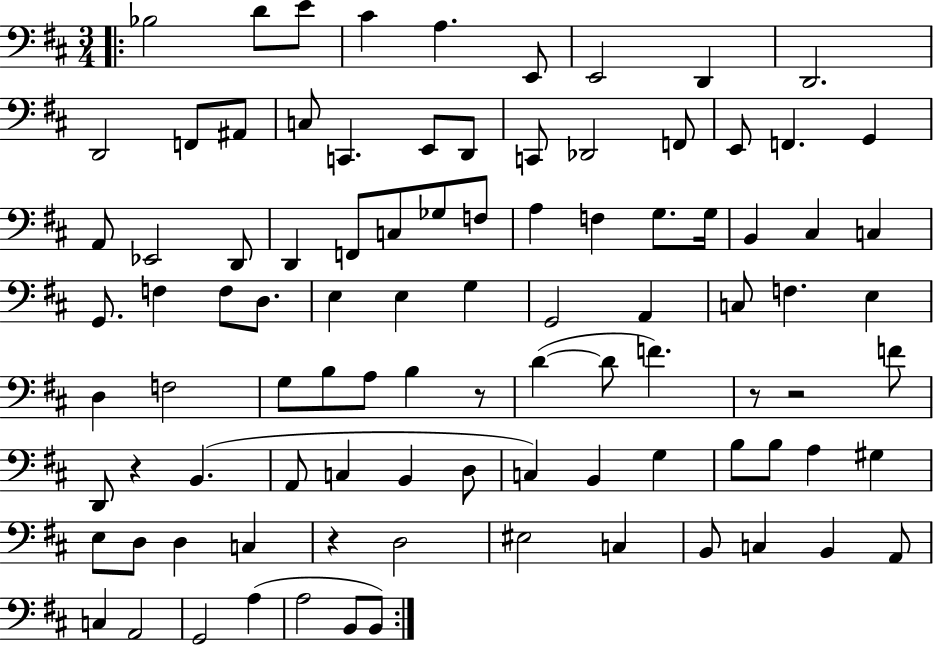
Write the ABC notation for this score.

X:1
T:
M:3/4
L:1/8
K:D clef=bass
|: _B,4 D E | C2 A,3 E,, | E,,4 D,,2 | D,,6 |
D,,4 =F,, ^A,, | =C, =C,,3 E,, D,, | =C,, _D,,4 =F,, | E,, =F,,3 G,,2 |
A,, _E,,4 D,, | D,,2 =F,, =C, _G, =F, | A,2 =F,2 G,3/2 G,/2 | B,,2 C,2 =C,2 |
G,,3/2 =F,2 =F, D,3/2 | E,2 E,2 G,2 | G,,4 A,,2 | =C, =F,3 E,2 |
D,2 =F,4 | G, B, A, B,2 z | (D2- D =F3) | z z4 =F |
D,, z2 (B,,3 | A,, =C,2 B,,2 D, | =C,2) B,,2 G,2 | B, B, A,2 ^G,2 |
E, D, D,2 =C,2 | z2 D,4 | ^E,4 =C,2 | B,, =C,2 B,,2 A,, |
=C,2 A,,4 | G,,4 (A,2 | A,4 B,, B,,) :|